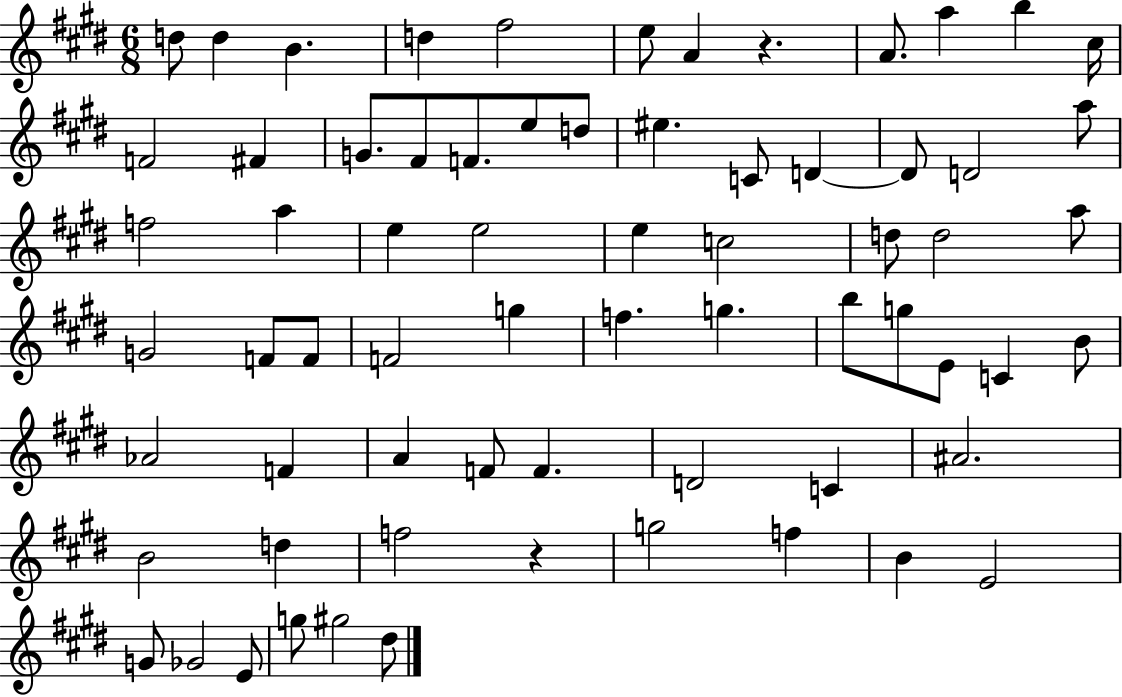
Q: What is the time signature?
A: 6/8